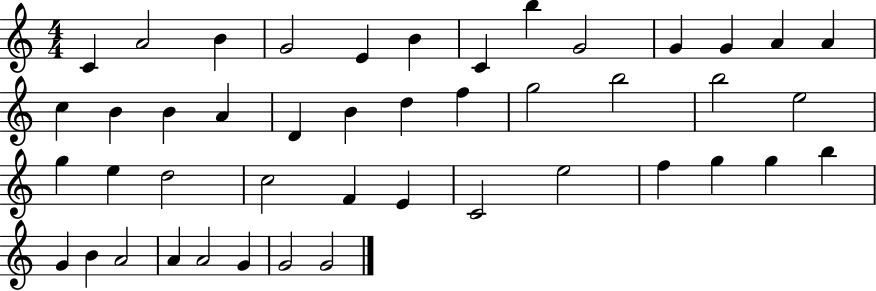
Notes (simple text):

C4/q A4/h B4/q G4/h E4/q B4/q C4/q B5/q G4/h G4/q G4/q A4/q A4/q C5/q B4/q B4/q A4/q D4/q B4/q D5/q F5/q G5/h B5/h B5/h E5/h G5/q E5/q D5/h C5/h F4/q E4/q C4/h E5/h F5/q G5/q G5/q B5/q G4/q B4/q A4/h A4/q A4/h G4/q G4/h G4/h